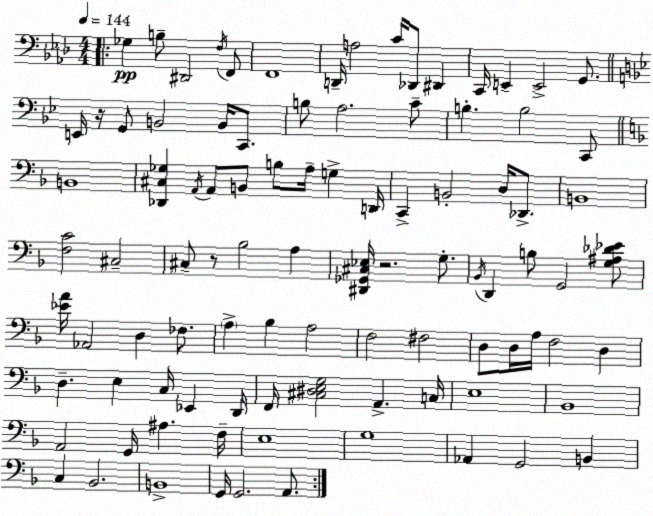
X:1
T:
M:4/4
L:1/8
Q:1/4=144
K:Ab clef=bass
|: !pp!_G,2 !tenuto!=B, ^D,,4 {/F,/2} F,, | F,,8 | !tenuto!=D,,/2 =A,4 C/2 _D,, ^D,,2 | C,,/2 !tenuto!=E,,2 !accent!=E,,4 G,,3/2 ||
K:Bb clef=bass
=E,,/2 z/2 G,, =B,,4 =B,,/2 C,,3/2 | =B, A,6 !tenuto!C | .=B,3 =B,4 C,, ||
K:F clef=bass
=B,,8 | [_D,,^C,_G,]2 {/A,,/2} A,, =B,, =B, !tenuto!A,/2 !accent!=G,2 =D,,/2 | !accent!C,,2 .=B,,4 D,/2 !accent!_D,,3/2 | =B,,8 |
[F,C]4 !tenuto!^C,4 | !tenuto!^C, z B,4 A,2 | [^D,,_G,,^C,_E,]/2 z6 .=G,3/2 | {/B,,/2} D,,2 =B, G,,4 [G,^A,_D_E] |
[_EA]/2 _A,,4 D,2 _F,3/2 | !accent!A,2 B,2 A,4 | F,4 ^F,4 | D, D,/2 A,/2 F,4 D,2 |
!tenuto!D,3 E,2 C,/2 _E,,2 D,,/2 | F,,/2 [^C,^D,E,G,]4 !accent!A,,3 =C,/2 | E,8 | B,,8 |
A,,4 G,,/2 ^A,3 !tenuto!F,/2 | E,8 | G,8 | _A,,2 G,,4 =B,,2 |
C,2 B,,6 | !accent!=B,,8 | G,,/2 G,,6 A,,3/2 :|